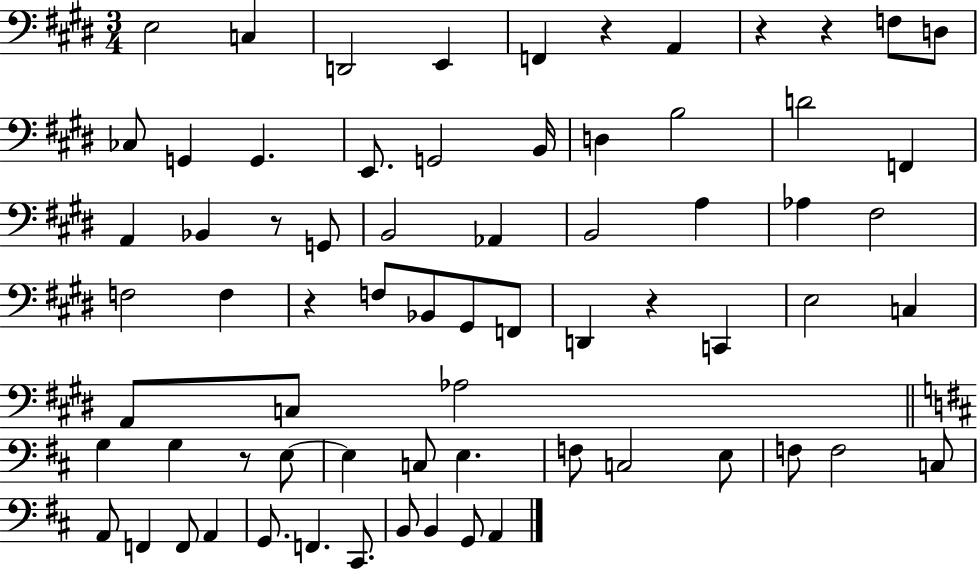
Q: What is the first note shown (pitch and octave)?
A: E3